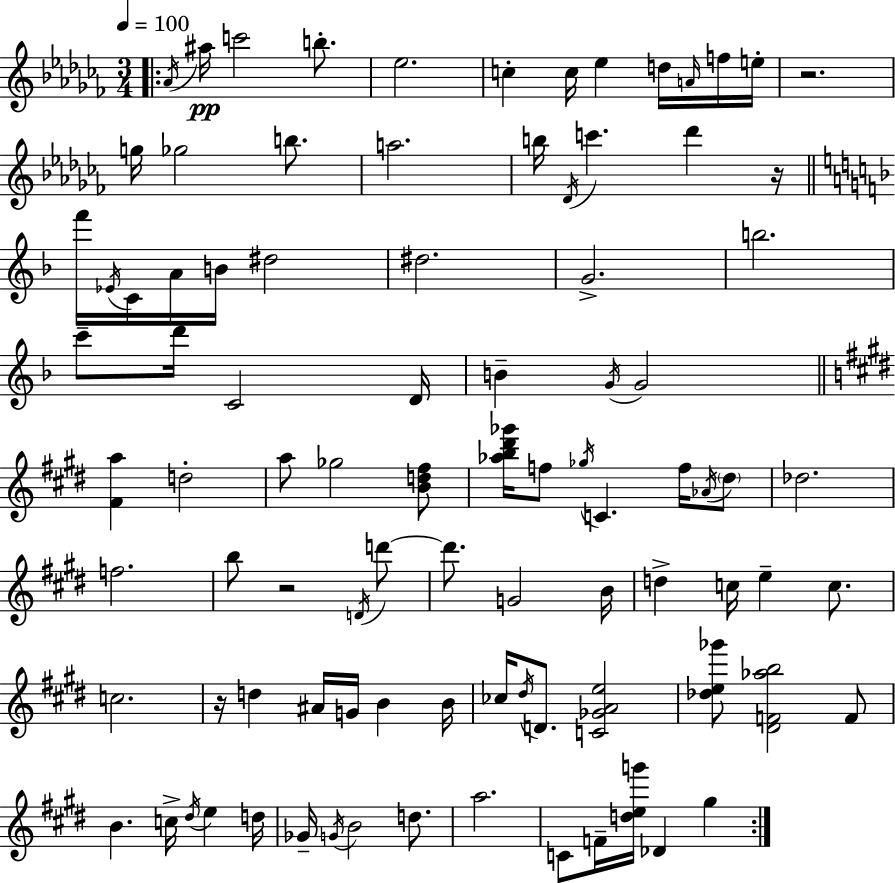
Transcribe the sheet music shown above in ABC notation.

X:1
T:
M:3/4
L:1/8
Q:1/4=100
K:Abm
|: {/A/2} !pp!^a/2 =c'4 .=b3/2 | e6 | .=c2 =c/2 e2 =d/2 {=A/2} =f/2 .=e/2 | z6 |
=g/2 _g4 =b3/2 | =a6 | =b/2 {/D/2} =c'3 d'2 z/2 ||
K:F
f'/2 {/_E/2} C/2 A/2 =B/2 ^d4 | ^d6 | !accent!G6 | =b6 |
!tenuto!c' d'/2 C4 D/2 | !tenuto!=B2 {/G/2} G4 ||
K:E
[Fa]2 .=d4 | a _g4 [B=df] | [_abd'_g']/2 =f {/_g/2} =C3 =f/2 {/_A/2} d | _d6 |
=f6 | b z4 {/=D/2} =d'- | =d'3/2 =G4 B/2 | !accent!=d2 =c/2 !tenuto!e2 =c3/2 |
=c6 | z/2 =d2 ^A/2 =G/2 B2 B/2 | _c/2 {/d/2} =D3/2 [=C_GAe]4 | [_de_g'] [^D=F_ab]4 =F |
B3 !accent!=c/2 {/d/2} e2 =d/2 | !tenuto!_G/2 {/=G/2} B4 =d3/2 | a6 | =C !tenuto!=F/2 [=de=g']/2 _D2 ^g2 :|